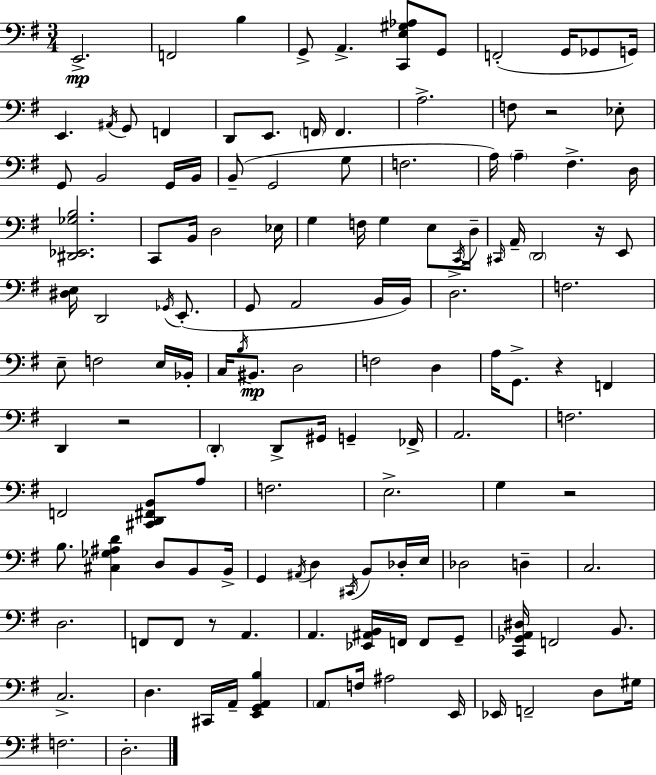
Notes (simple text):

E2/h. F2/h B3/q G2/e A2/q. [C2,E3,G#3,Ab3]/e G2/e F2/h G2/s Gb2/e G2/s E2/q. {A#2/s} G2/e F2/q D2/e E2/e. F2/s F2/q. A3/h. F3/e R/h Eb3/e G2/e B2/h G2/s B2/s B2/e G2/h G3/e F3/h. A3/s A3/q F#3/q. D3/s [D#2,Eb2,Gb3,B3]/h. C2/e B2/s D3/h Eb3/s G3/q F3/s G3/q E3/e {C2/s} D3/s {C#2/s} A2/s D2/h R/s E2/e [D#3,E3]/s D2/h {Gb2/s} E2/e. G2/e A2/h B2/s B2/s D3/h. F3/h. E3/e F3/h E3/s Bb2/s C3/s {B3/s} B#2/e. D3/h F3/h D3/q A3/s G2/e. R/q F2/q D2/q R/h D2/q D2/e G#2/s G2/q Fb2/s A2/h. F3/h. F2/h [C#2,D2,F#2,B2]/e A3/e F3/h. E3/h. G3/q R/h B3/e. [C#3,Gb3,A#3,D4]/q D3/e B2/e B2/s G2/q {A#2/s} D3/q {C#2/s} B2/e Db3/s E3/s Db3/h D3/q C3/h. D3/h. F2/e F2/e R/e A2/q. A2/q. [Eb2,A#2,B2]/s F2/s F2/e G2/e [C2,Gb2,A2,D#3]/s F2/h B2/e. C3/h. D3/q. C#2/s A2/s [E2,G2,A2,B3]/q A2/e F3/s A#3/h E2/s Eb2/s F2/h D3/e G#3/s F3/h. D3/h.